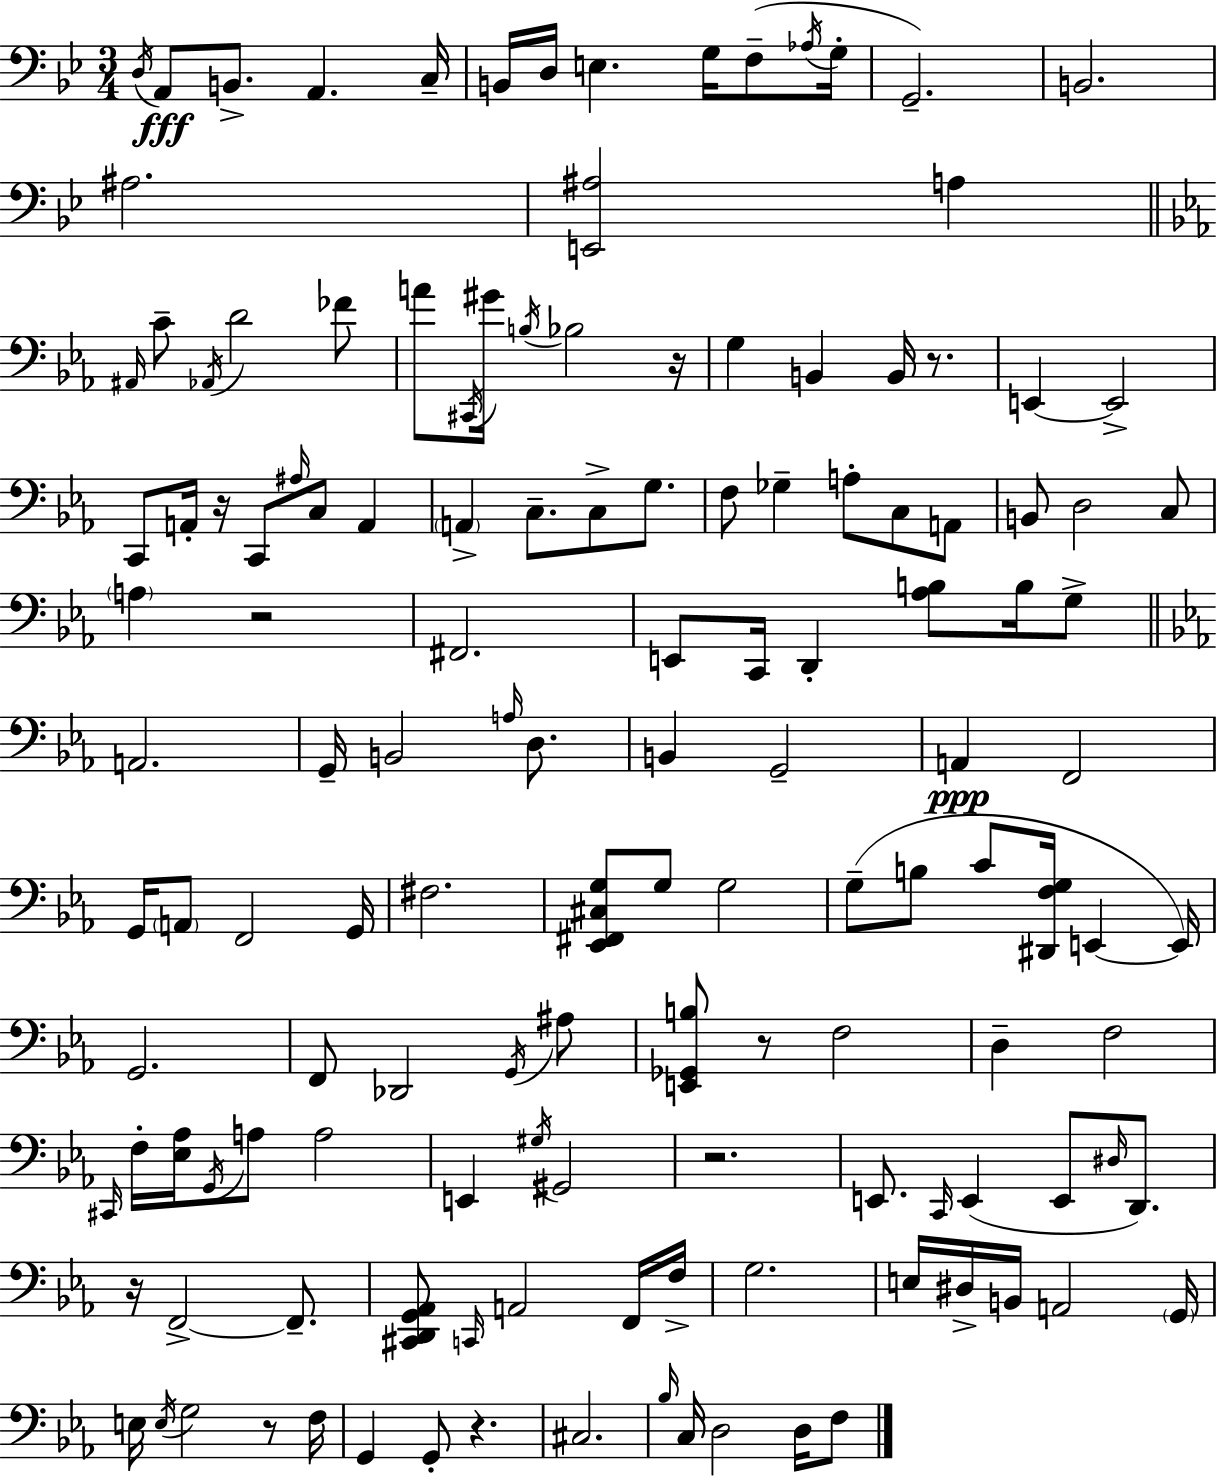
X:1
T:
M:3/4
L:1/8
K:Gm clef=bass
{/D,/2} !fff!A,, !accent!=B,,3/2 A,,3 !tenuto!C,/2 | =B,,/2 D,/2 =E,3 G,/2 (!tenuto!F, {/_A,/2} .G,/2 | !tenuto!G,,6) | =B,,6 |
^A,6 | [=E,,^A,]4 =A,2 ||
K:Cm clef=bass
{^A,,/2} !tenuto!C {/_A,,/2} D4 _F | =A {/^C,,/2} ^G/2 {/=B,/2} _B,4 z/2 | G,2 =B,,2 =B,,/2 z3/2 | =E,,2- !accent!=E,,4 |
C,, .=A,,/2 z/2 C,, {^A,/2} C, =A,,2 | !accent!=A,,2 !tenuto!C,3/2 !accent!C, G,3/2 | F, !tenuto!_G,2 .=A, C, =A,, | =B,, D,4 C, |
=A,2 z4 | ^F,,6 | =E,, C,,/2 .D,,2 [A,=B,] =B,/2 !accent!G, ||
K:Eb clef=bass
=A,,6 | !tenuto!G,,/2 =B,,4 {=A,/2} D,3/2 | =B,,2 !tenuto!G,,4 | !ppp!=A,,2 F,,4 |
G,,/2 =A,, F,,4 G,,/2 | ^F,6 | [E,,^F,,^C,G,] G, G,4 | (!tenuto!G, =B, C [^D,,F,G,]/2 =E,,2- =E,,/2) |
G,,6 | F,, _D,,4 {/G,,/2} ^A, | [=E,,_G,,=B,] z F,4 | !tenuto!D,2 F,4 |
{^C,,/2} .F,/2 [E,A,]/2 {/G,,/2} =A, =A,4 | =E,,2 {/^G,/2} ^G,,4 | z6 | =E,,3/2 {C,,/2} (=E,,2 =E,, {^D,/2} =D,,3/2) |
z/2 !accent!F,,4- !tenuto!F,,3/2 | [^C,,D,,G,,A,,] {=C,,/2} =A,,4 F,,/2 !accent!F,/2 | G,6 | =E,/2 !accent!^D,/2 =B,,/2 =A,,4 G,,/2 |
=E,/2 {/=E,/2} G,4 z F,/2 | G,,2 .G,, z3 | ^C,6 | {B,/2} C,/2 D,4 D,/2 F, |]